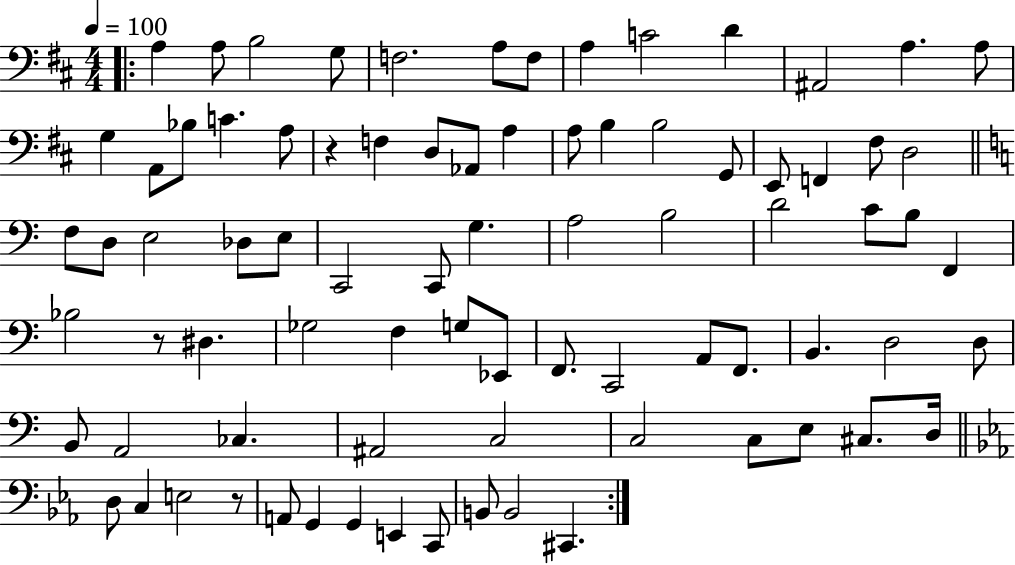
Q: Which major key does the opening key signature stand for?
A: D major